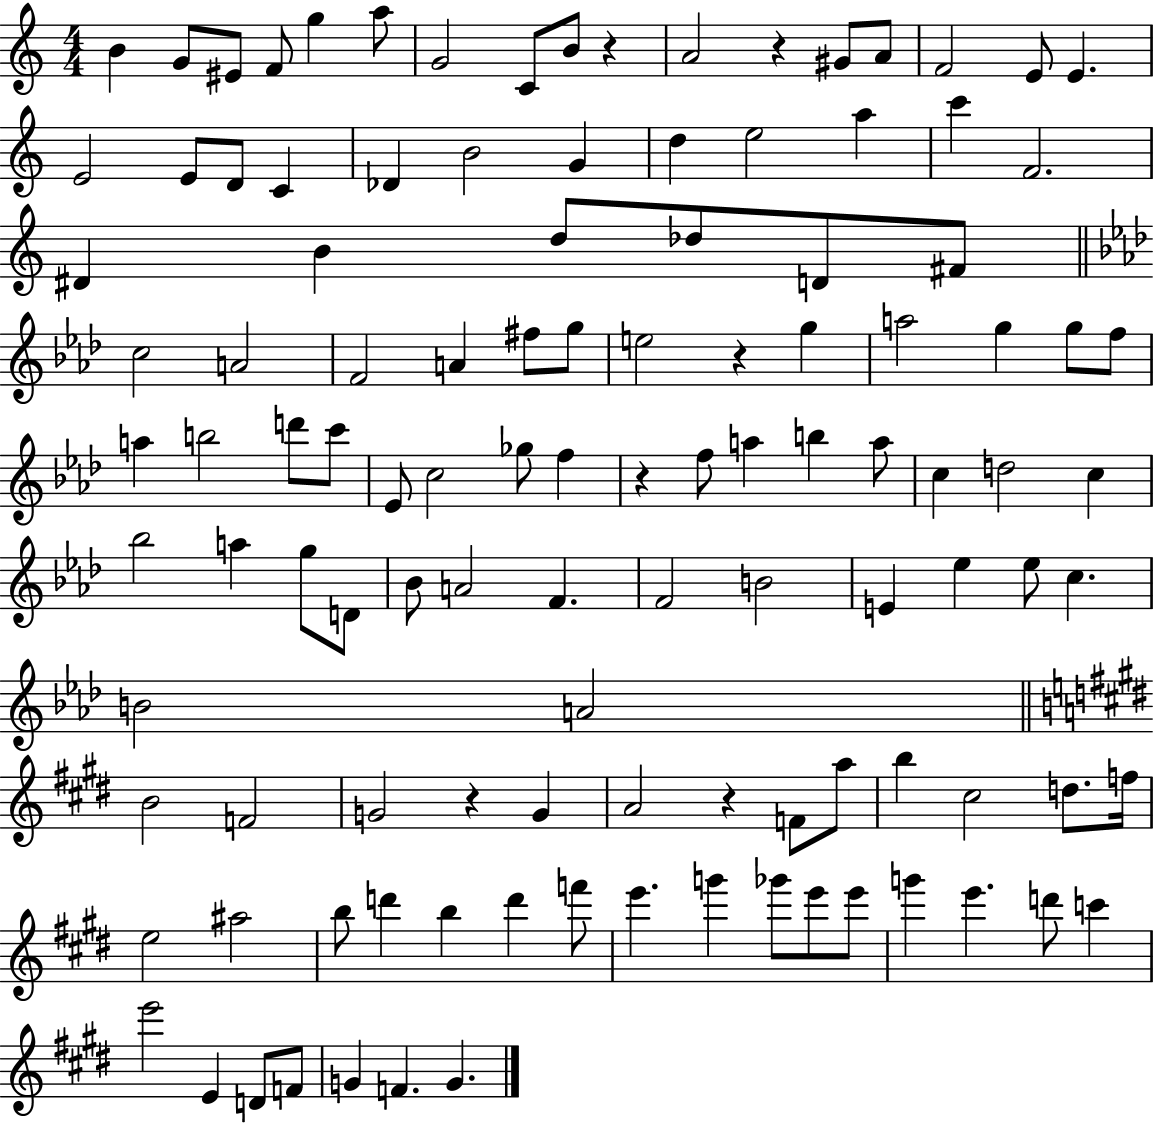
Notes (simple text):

B4/q G4/e E#4/e F4/e G5/q A5/e G4/h C4/e B4/e R/q A4/h R/q G#4/e A4/e F4/h E4/e E4/q. E4/h E4/e D4/e C4/q Db4/q B4/h G4/q D5/q E5/h A5/q C6/q F4/h. D#4/q B4/q D5/e Db5/e D4/e F#4/e C5/h A4/h F4/h A4/q F#5/e G5/e E5/h R/q G5/q A5/h G5/q G5/e F5/e A5/q B5/h D6/e C6/e Eb4/e C5/h Gb5/e F5/q R/q F5/e A5/q B5/q A5/e C5/q D5/h C5/q Bb5/h A5/q G5/e D4/e Bb4/e A4/h F4/q. F4/h B4/h E4/q Eb5/q Eb5/e C5/q. B4/h A4/h B4/h F4/h G4/h R/q G4/q A4/h R/q F4/e A5/e B5/q C#5/h D5/e. F5/s E5/h A#5/h B5/e D6/q B5/q D6/q F6/e E6/q. G6/q Gb6/e E6/e E6/e G6/q E6/q. D6/e C6/q E6/h E4/q D4/e F4/e G4/q F4/q. G4/q.